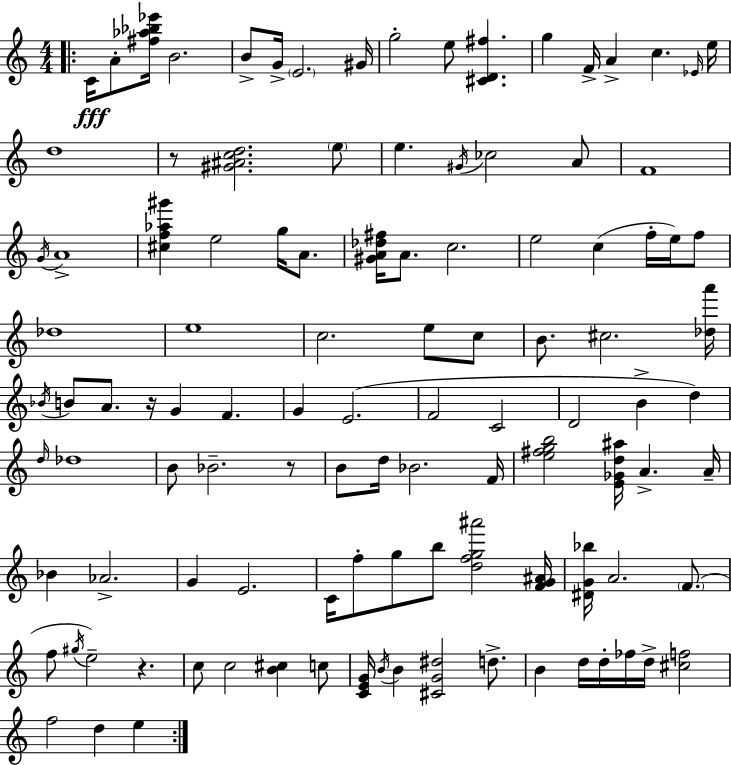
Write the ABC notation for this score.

X:1
T:
M:4/4
L:1/8
K:C
|: !fff!C/2 .A [^f_a_b_e']/2 =B6 | !accent!B !accent!G/2 E6 ^G/2 | .g4 e [^CD^f]3 | g2 !accent!F/2 !accent!A2 c3 {_E/2} =e/2 |
d8 | z [^G^Acd]6 e | e3 {/^G/2} _c4 A | F8 |
{/G/2} !accent!A8 | [^cf_a^g']2 e4 =g/2 =A3/2 | [^GA_d^f]/2 A3/2 c6 | e4 (c2 .f/2 e/2) f |
_d8 | e8 | c6 e c | B3/2 ^c6 [_da']/2 |
{/_B/2} =B A3/2 z/2 G2 F3 | G2 (E6 | F4 C4 | D4 !accent!B2 d2) |
{d/2} _d8 | B !tenuto!_B6 z | B d/2 _B6 F/2 | [e^fgb]4 [E_Gd^a]/2 !accent!=A3 !tenuto!=A/2 |
_B2 !accent!_A6 | G2 E6 | C/2 .f g b [dfg^a']4 [FG^A]/2 | [^DG_b]/2 A6 (F3/2 |
f {/^g/2} !tenuto!e4) z3 | c c4 [B^c]2 =c | [CEG]/2 {/B/2} B2 [^CG^d]4 !accent!=d3/2 | B2 d/2 .d/2 _f/2 !accent!d/2 [^c=f]4 |
f4 d2 e2 :|